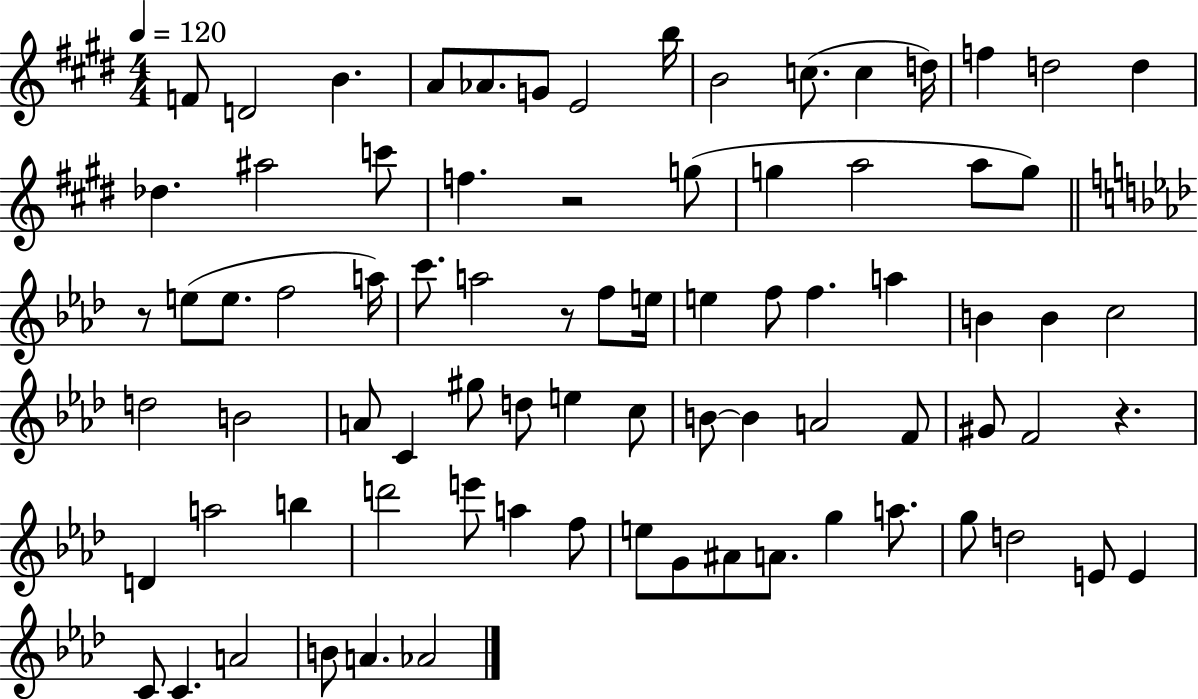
F4/e D4/h B4/q. A4/e Ab4/e. G4/e E4/h B5/s B4/h C5/e. C5/q D5/s F5/q D5/h D5/q Db5/q. A#5/h C6/e F5/q. R/h G5/e G5/q A5/h A5/e G5/e R/e E5/e E5/e. F5/h A5/s C6/e. A5/h R/e F5/e E5/s E5/q F5/e F5/q. A5/q B4/q B4/q C5/h D5/h B4/h A4/e C4/q G#5/e D5/e E5/q C5/e B4/e B4/q A4/h F4/e G#4/e F4/h R/q. D4/q A5/h B5/q D6/h E6/e A5/q F5/e E5/e G4/e A#4/e A4/e. G5/q A5/e. G5/e D5/h E4/e E4/q C4/e C4/q. A4/h B4/e A4/q. Ab4/h